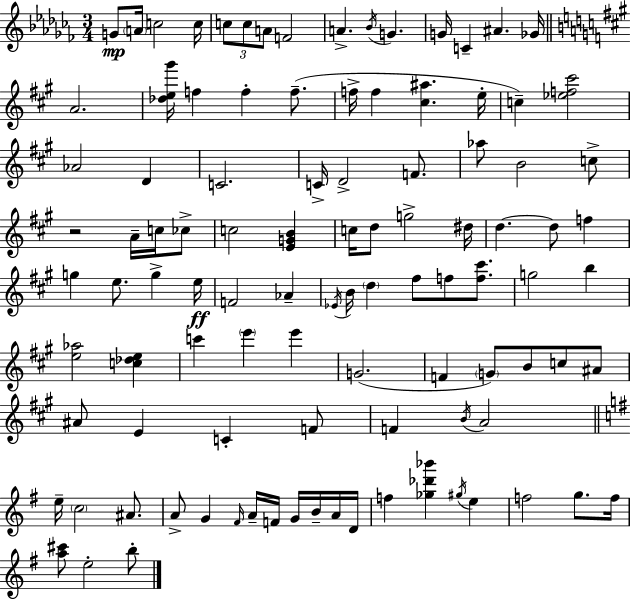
X:1
T:
M:3/4
L:1/8
K:Abm
!mp!=G =A/2 =c4 =c/2 | (3=c =c =A =F4 | !accent!=A3 {/B/2} =G3 | =G/2 !tenuto!=C2 ^A3 _G/2 ||
K:A
A6 | [_deg']/2 =f2 .=f2 (!tenuto!=f3/2 | !accent!=f/2 =f2 [c^a]3 .e/2 | !tenuto!=c2) [_e=f^c']4 |
_A4 D2 | =C6 | !accent!=C/2 !accent!D4 =F3/2 | _a B4 !accent!=c |
z4 !tenuto!A/2 =c/2 !accent!_c | =c4 [E=GB]2 | =c/2 d !accent!=g4 ^d/2 | d3- d =f2 |
=g2 e3/2 !accent!=g2 !ff!e/2 | =F4 !tenuto!_A2 | {/_E/2} B/2 d2 f =f [=fc']3/2 | =g4 b2 |
[e_a]4 [=c_de]2 | =c'2 e'2 e'2 | (=G6 | =F2 =G) B =c ^A |
^A E2 .=C2 =F | =F2 {/B/2} A4 ||
K:Em
!tenuto!e/2 c4 ^A3/2 | !accent!A G2 {F/2} !tenuto!A/2 =F/2 G/2 !tenuto!B/2 A/2 D/2 | =f2 [_g_d'_b']2 {/^g/2} e2 | =f4 g3/2 =f/2 |
[a^c'] .e4 .b |]